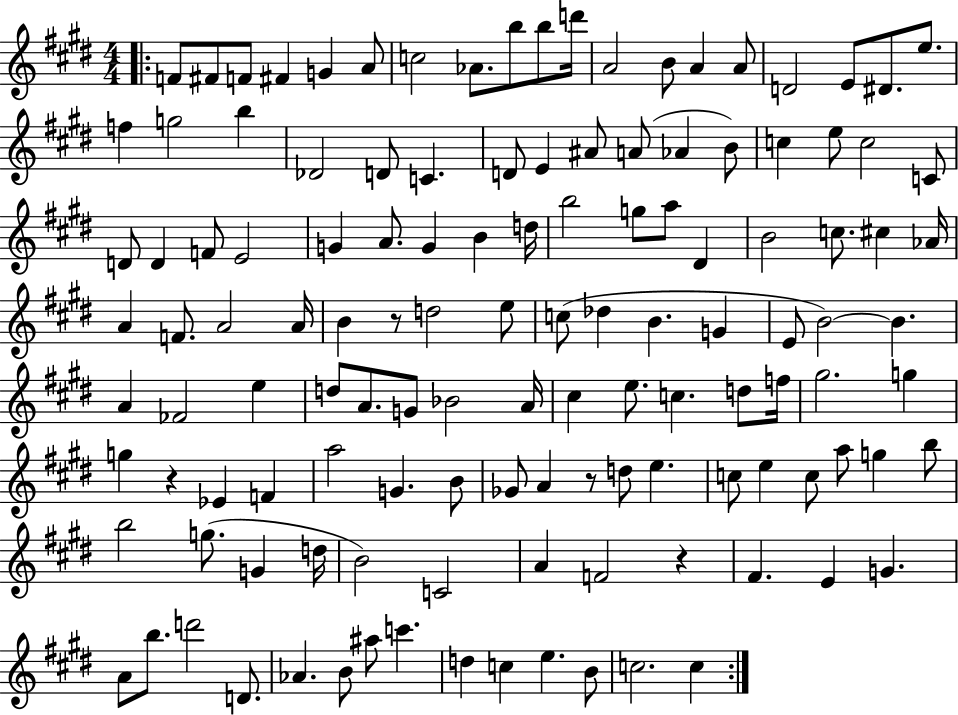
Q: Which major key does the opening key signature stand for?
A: E major